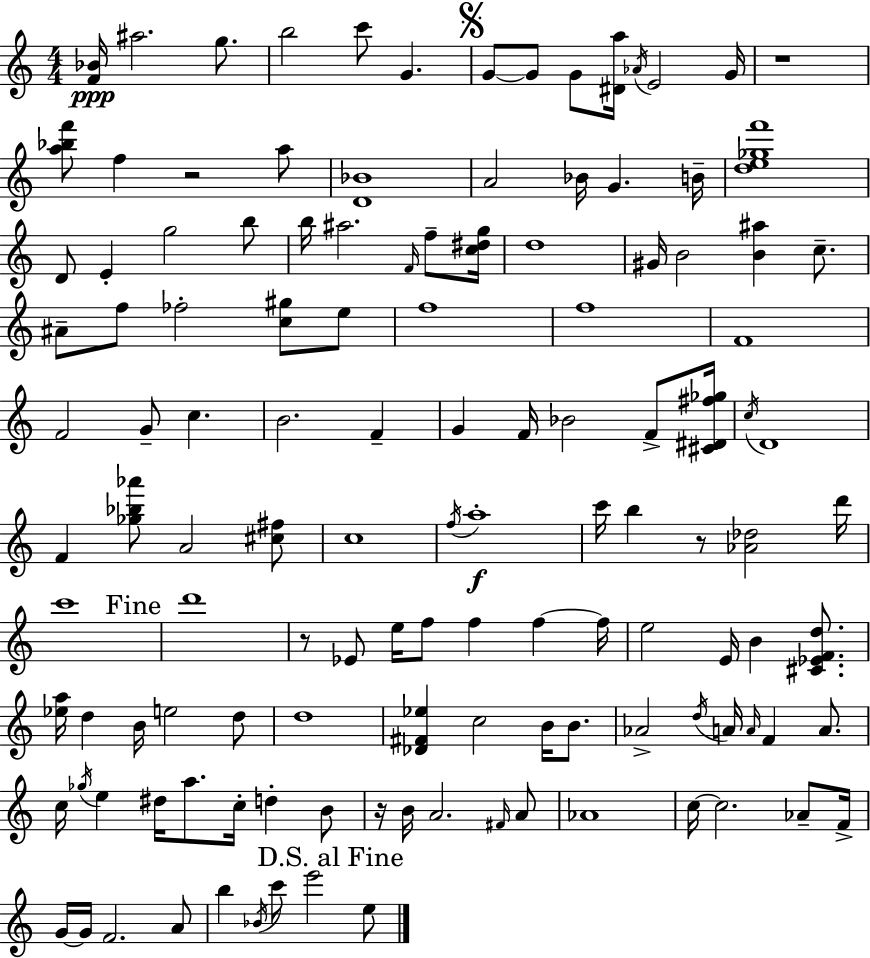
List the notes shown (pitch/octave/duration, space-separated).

[F4,Bb4]/s A#5/h. G5/e. B5/h C6/e G4/q. G4/e G4/e G4/e [D#4,A5]/s {Ab4/s} E4/h G4/s R/w [A5,Bb5,F6]/e F5/q R/h A5/e [D4,Bb4]/w A4/h Bb4/s G4/q. B4/s [D5,E5,Gb5,F6]/w D4/e E4/q G5/h B5/e B5/s A#5/h. {F4/s} F5/e [C5,D#5,G5]/s D5/w G#4/s B4/h [B4,A#5]/q C5/e. A#4/e F5/e Fb5/h [C5,G#5]/e E5/e F5/w F5/w F4/w F4/h G4/e C5/q. B4/h. F4/q G4/q F4/s Bb4/h F4/e [C#4,D#4,F#5,Gb5]/s {C5/s} D4/w F4/q [Gb5,Bb5,Ab6]/e A4/h [C#5,F#5]/e C5/w {F5/s} A5/w C6/s B5/q R/e [Ab4,Db5]/h D6/s C6/w D6/w R/e Eb4/e E5/s F5/e F5/q F5/q F5/s E5/h E4/s B4/q [C#4,Eb4,F4,D5]/e. [Eb5,A5]/s D5/q B4/s E5/h D5/e D5/w [Db4,F#4,Eb5]/q C5/h B4/s B4/e. Ab4/h {D5/s} A4/s {A4/s} F4/q A4/e. C5/s {Gb5/s} E5/q D#5/s A5/e. C5/s D5/q B4/e R/s B4/s A4/h. {F#4/s} A4/e Ab4/w C5/s C5/h. Ab4/e F4/s G4/s G4/s F4/h. A4/e B5/q {Bb4/s} C6/e E6/h E5/e